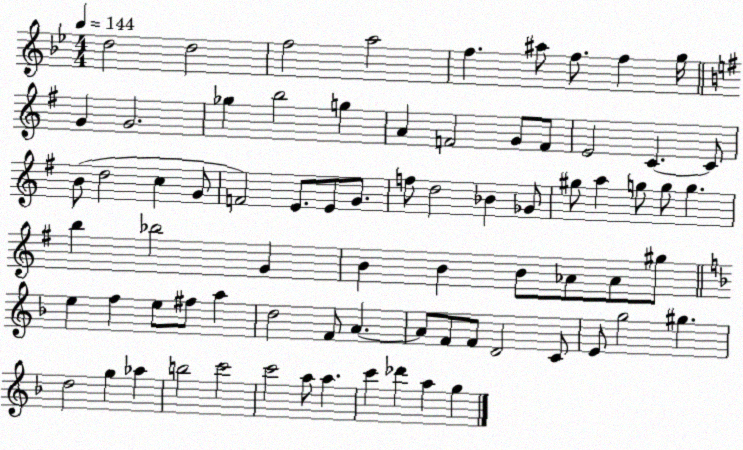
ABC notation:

X:1
T:
M:4/4
L:1/8
Q:1/4=144
K:Bb
d4 d4 | f4 a4 | f3 ^a f3/2 f2 g/2 ||
K:Em
G2 G6 | _g2 b4 =g2 | A2 =F4 G =F | E4 C3- C |
(B d4 c2 G | =F4) E3/2 E G3/2 | =f d4 _B2 _G | ^g a2 =g =g =g3 |
b2 _b4 G2 | B2 B2 B _A _A ^g ||
K:F
e2 f2 e ^f a2 | d4 F A3- | A F F D4 C | E g4 ^g3 |
d4 g2 _a2 | =b4 c'4 | c'4 a a3 | c'2 _d'2 a2 g2 |]